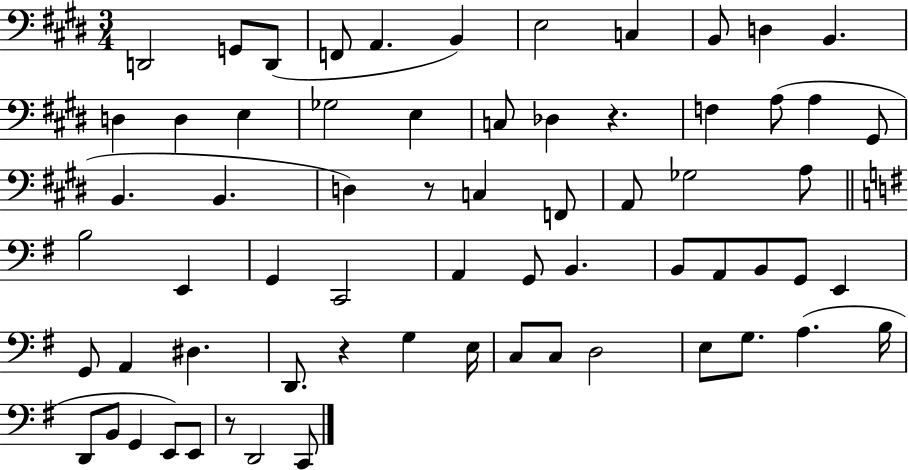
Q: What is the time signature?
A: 3/4